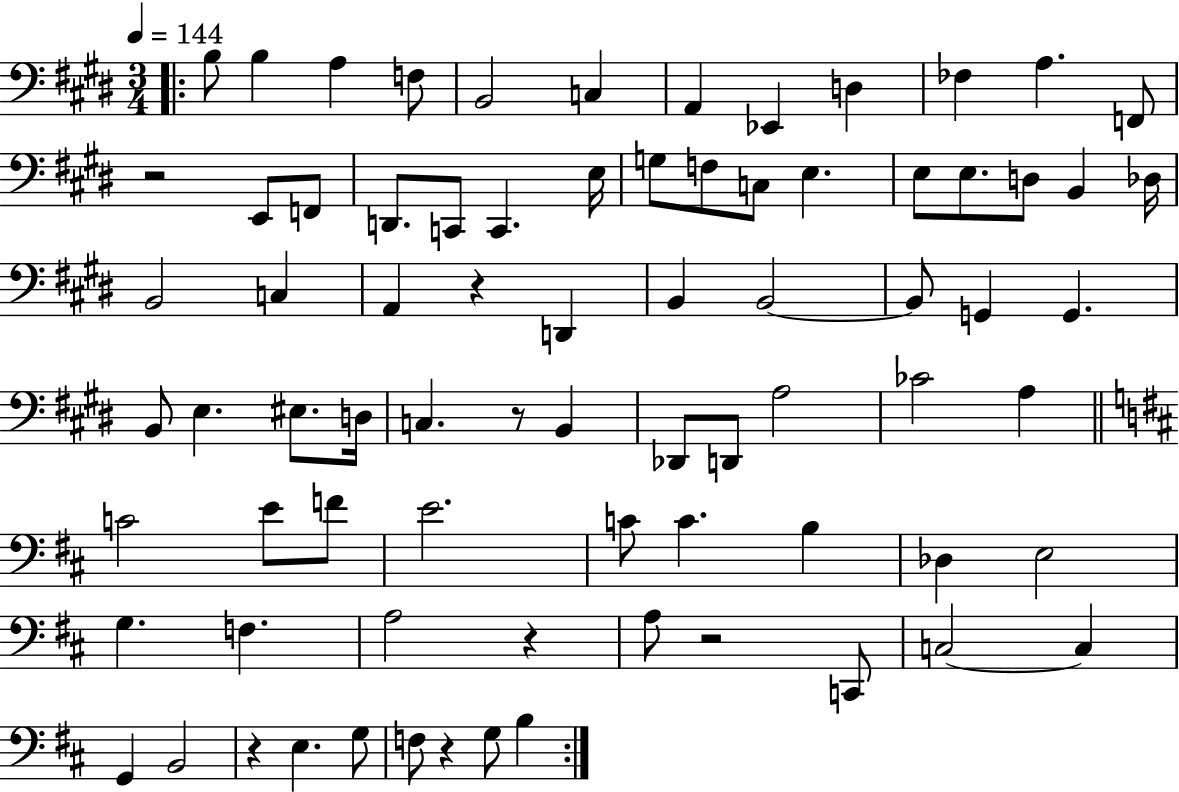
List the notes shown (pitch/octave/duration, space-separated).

B3/e B3/q A3/q F3/e B2/h C3/q A2/q Eb2/q D3/q Fb3/q A3/q. F2/e R/h E2/e F2/e D2/e. C2/e C2/q. E3/s G3/e F3/e C3/e E3/q. E3/e E3/e. D3/e B2/q Db3/s B2/h C3/q A2/q R/q D2/q B2/q B2/h B2/e G2/q G2/q. B2/e E3/q. E#3/e. D3/s C3/q. R/e B2/q Db2/e D2/e A3/h Cb4/h A3/q C4/h E4/e F4/e E4/h. C4/e C4/q. B3/q Db3/q E3/h G3/q. F3/q. A3/h R/q A3/e R/h C2/e C3/h C3/q G2/q B2/h R/q E3/q. G3/e F3/e R/q G3/e B3/q